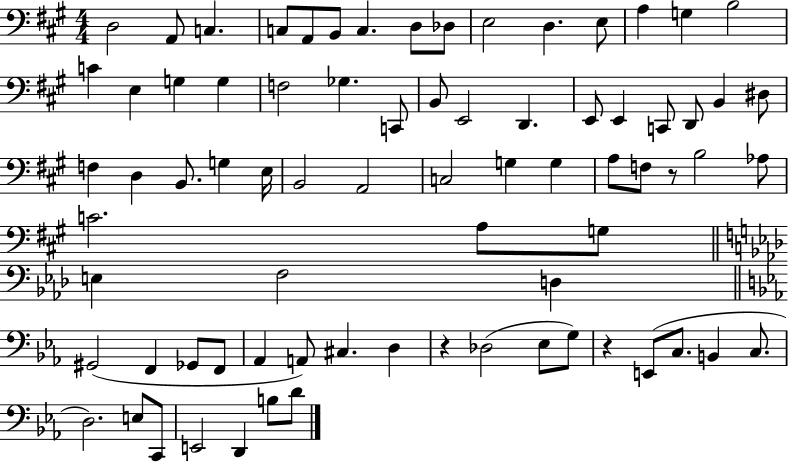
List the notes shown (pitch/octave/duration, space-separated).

D3/h A2/e C3/q. C3/e A2/e B2/e C3/q. D3/e Db3/e E3/h D3/q. E3/e A3/q G3/q B3/h C4/q E3/q G3/q G3/q F3/h Gb3/q. C2/e B2/e E2/h D2/q. E2/e E2/q C2/e D2/e B2/q D#3/e F3/q D3/q B2/e. G3/q E3/s B2/h A2/h C3/h G3/q G3/q A3/e F3/e R/e B3/h Ab3/e C4/h. A3/e G3/e E3/q F3/h D3/q G#2/h F2/q Gb2/e F2/e Ab2/q A2/e C#3/q. D3/q R/q Db3/h Eb3/e G3/e R/q E2/e C3/e. B2/q C3/e. D3/h. E3/e C2/e E2/h D2/q B3/e D4/e